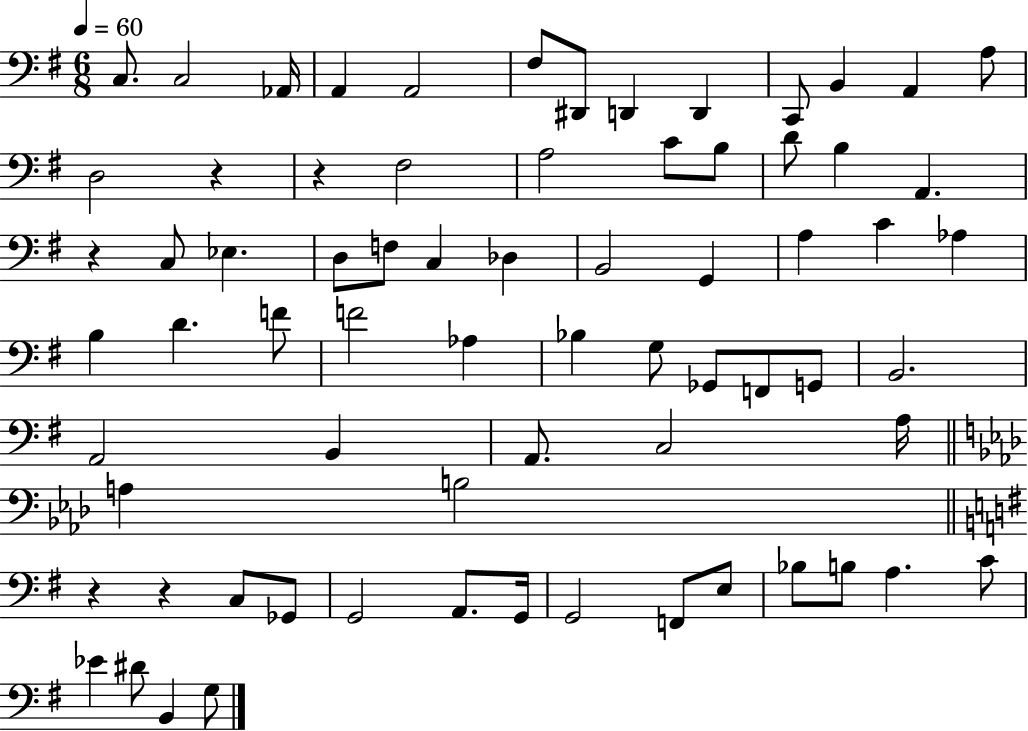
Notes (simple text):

C3/e. C3/h Ab2/s A2/q A2/h F#3/e D#2/e D2/q D2/q C2/e B2/q A2/q A3/e D3/h R/q R/q F#3/h A3/h C4/e B3/e D4/e B3/q A2/q. R/q C3/e Eb3/q. D3/e F3/e C3/q Db3/q B2/h G2/q A3/q C4/q Ab3/q B3/q D4/q. F4/e F4/h Ab3/q Bb3/q G3/e Gb2/e F2/e G2/e B2/h. A2/h B2/q A2/e. C3/h A3/s A3/q B3/h R/q R/q C3/e Gb2/e G2/h A2/e. G2/s G2/h F2/e E3/e Bb3/e B3/e A3/q. C4/e Eb4/q D#4/e B2/q G3/e